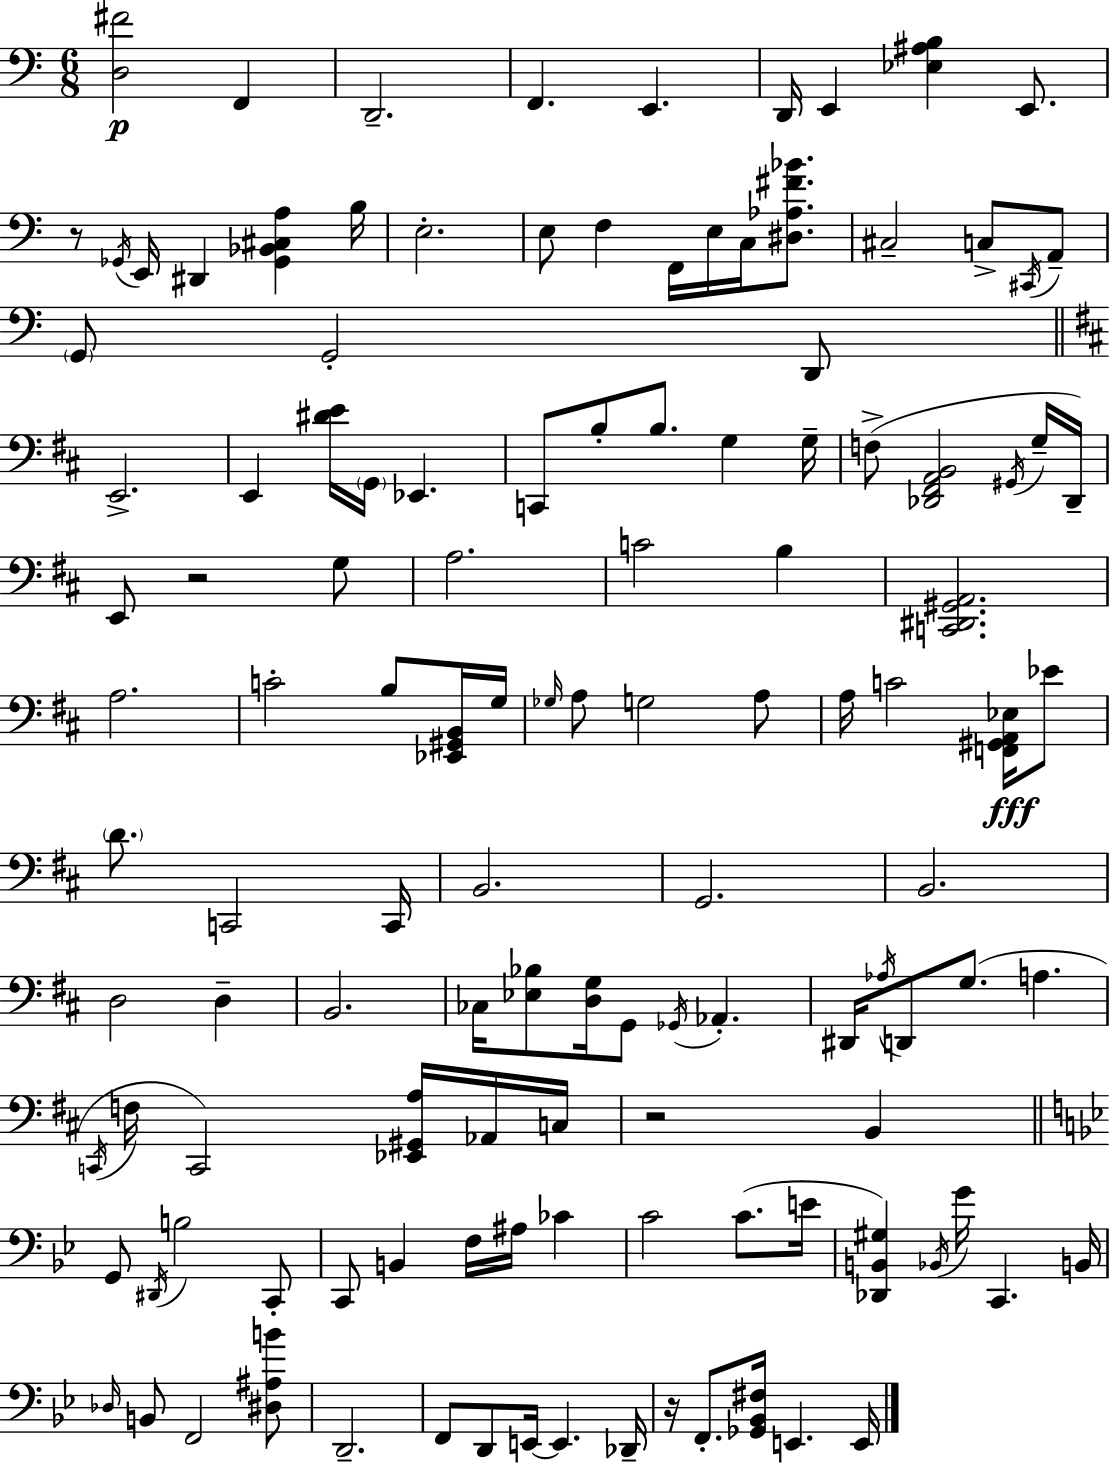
{
  \clef bass
  \numericTimeSignature
  \time 6/8
  \key a \minor
  <d fis'>2\p f,4 | d,2.-- | f,4. e,4. | d,16 e,4 <ees ais b>4 e,8. | \break r8 \acciaccatura { ges,16 } e,16 dis,4 <ges, bes, cis a>4 b16 | e2.-. | e8 f4 f,16 e16 c16 <dis aes fis' bes'>8. | cis2-- c8-> \acciaccatura { cis,16 } a,8-- | \break \parenthesize g,8 g,2-. d,8 | \bar "||" \break \key b \minor e,2.-> | e,4 <dis' e'>16 \parenthesize g,16 ees,4. | c,8 b8-. b8. g4 g16-- | f8->( <des, fis, a, b,>2 \acciaccatura { gis,16 } g16-- des,16--) | \break e,8 r2 g8 | a2. | c'2 b4 | <c, dis, gis, a,>2. | \break a2. | c'2-. b8 <ees, gis, b,>16 g16 | \grace { ges16 } a8 g2 a8 | a16 c'2 <f, gis, a, ees>16\fff ees'8 | \break \parenthesize d'8. c,2 c,16 | b,2. | g,2. | b,2. | \break d2 d4-- | b,2. | ces16 <ees bes>8 <d g>16 g,8 \acciaccatura { ges,16 } aes,4.-. | dis,16 \acciaccatura { aes16 } d,8 g8.( a4. | \break \acciaccatura { c,16 } f16 c,2) <ees, gis, a>16 aes,16 c16 | r2 b,4 | \bar "||" \break \key bes \major g,8 \acciaccatura { dis,16 } b2 c,8-. | c,8 b,4 f16 ais16 ces'4 | c'2 c'8.( e'16 | <des, b, gis>4) \acciaccatura { bes,16 } g'16 c,4. b,16 | \break \grace { des16 } b,8 f,2 <dis ais b'>8 | d,2.-- | f,8 d,8 e,16~ e,4. des,16-- | r16 f,8.-. <ges, bes, fis>16 e,4. e,16 | \break \bar "|."
}